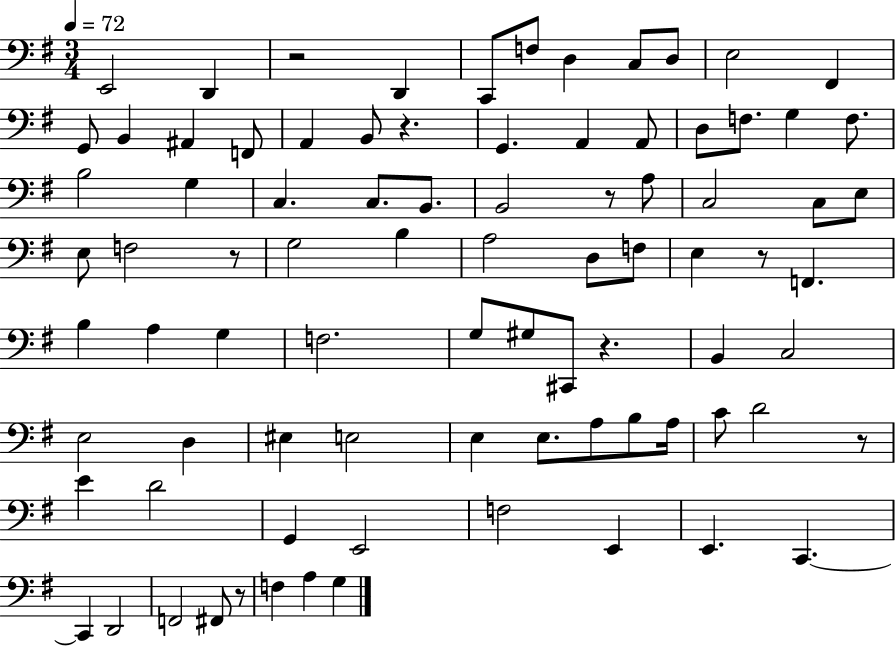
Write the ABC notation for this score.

X:1
T:
M:3/4
L:1/8
Q:1/4=72
K:G clef=bass
E,,4 D,,2 | z4 D,,2 | C,, =F, D,2 C, D, | E,4 F,,2 |
G,, B,,2 ^A,,2 =F,, | A,,2 B,, z3 | G,,3 A,,2 A,, | D, =F,3/2 G,2 =F,3/2 |
B,4 G,2 | C,3 C,3/2 B,,3/2 | B,,4 z A, | C,4 C, E, |
E, =F,4 z | G,4 B,2 | A,4 D, =F, | E,2 z =F,,3 |
B,2 A,2 G,2 | =F,6 | G, ^G, ^C,, z3 | B,,2 C,4 |
E,4 D,2 | ^E,2 =E,4 | E,2 E,3/2 A, B, A,/2 | C D4 z |
E2 D4 | G,,2 E,,4 | =F,4 E,,2 | E,,3 C,,3- |
C,,2 D,,4 | =F,,4 ^F,, z | =F,2 A,2 G,2 |]